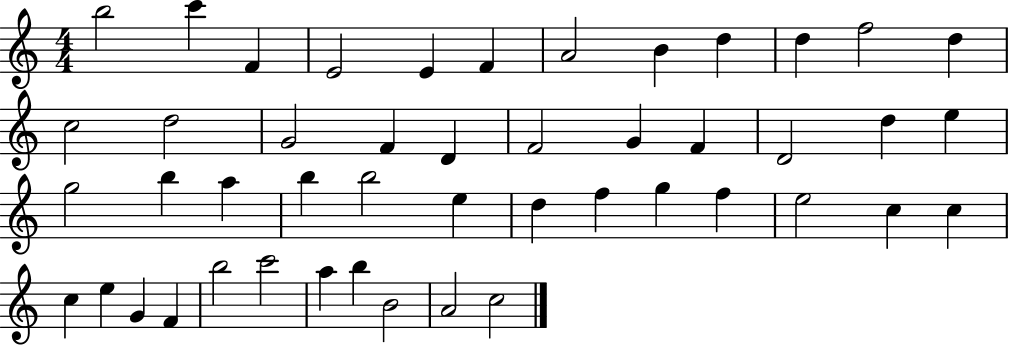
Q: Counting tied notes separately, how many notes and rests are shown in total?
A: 47